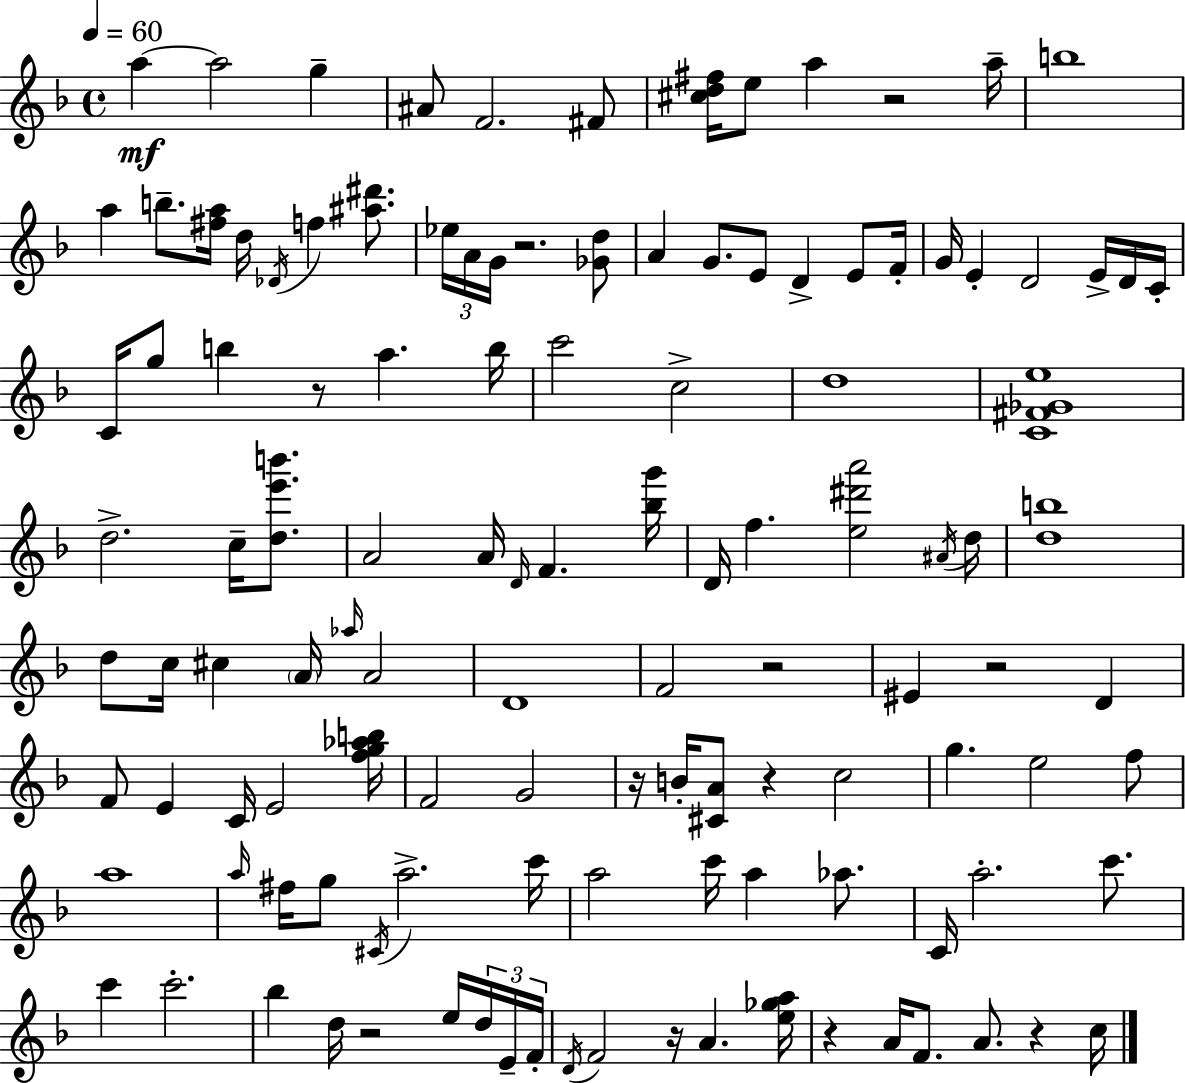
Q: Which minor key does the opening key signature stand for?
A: D minor